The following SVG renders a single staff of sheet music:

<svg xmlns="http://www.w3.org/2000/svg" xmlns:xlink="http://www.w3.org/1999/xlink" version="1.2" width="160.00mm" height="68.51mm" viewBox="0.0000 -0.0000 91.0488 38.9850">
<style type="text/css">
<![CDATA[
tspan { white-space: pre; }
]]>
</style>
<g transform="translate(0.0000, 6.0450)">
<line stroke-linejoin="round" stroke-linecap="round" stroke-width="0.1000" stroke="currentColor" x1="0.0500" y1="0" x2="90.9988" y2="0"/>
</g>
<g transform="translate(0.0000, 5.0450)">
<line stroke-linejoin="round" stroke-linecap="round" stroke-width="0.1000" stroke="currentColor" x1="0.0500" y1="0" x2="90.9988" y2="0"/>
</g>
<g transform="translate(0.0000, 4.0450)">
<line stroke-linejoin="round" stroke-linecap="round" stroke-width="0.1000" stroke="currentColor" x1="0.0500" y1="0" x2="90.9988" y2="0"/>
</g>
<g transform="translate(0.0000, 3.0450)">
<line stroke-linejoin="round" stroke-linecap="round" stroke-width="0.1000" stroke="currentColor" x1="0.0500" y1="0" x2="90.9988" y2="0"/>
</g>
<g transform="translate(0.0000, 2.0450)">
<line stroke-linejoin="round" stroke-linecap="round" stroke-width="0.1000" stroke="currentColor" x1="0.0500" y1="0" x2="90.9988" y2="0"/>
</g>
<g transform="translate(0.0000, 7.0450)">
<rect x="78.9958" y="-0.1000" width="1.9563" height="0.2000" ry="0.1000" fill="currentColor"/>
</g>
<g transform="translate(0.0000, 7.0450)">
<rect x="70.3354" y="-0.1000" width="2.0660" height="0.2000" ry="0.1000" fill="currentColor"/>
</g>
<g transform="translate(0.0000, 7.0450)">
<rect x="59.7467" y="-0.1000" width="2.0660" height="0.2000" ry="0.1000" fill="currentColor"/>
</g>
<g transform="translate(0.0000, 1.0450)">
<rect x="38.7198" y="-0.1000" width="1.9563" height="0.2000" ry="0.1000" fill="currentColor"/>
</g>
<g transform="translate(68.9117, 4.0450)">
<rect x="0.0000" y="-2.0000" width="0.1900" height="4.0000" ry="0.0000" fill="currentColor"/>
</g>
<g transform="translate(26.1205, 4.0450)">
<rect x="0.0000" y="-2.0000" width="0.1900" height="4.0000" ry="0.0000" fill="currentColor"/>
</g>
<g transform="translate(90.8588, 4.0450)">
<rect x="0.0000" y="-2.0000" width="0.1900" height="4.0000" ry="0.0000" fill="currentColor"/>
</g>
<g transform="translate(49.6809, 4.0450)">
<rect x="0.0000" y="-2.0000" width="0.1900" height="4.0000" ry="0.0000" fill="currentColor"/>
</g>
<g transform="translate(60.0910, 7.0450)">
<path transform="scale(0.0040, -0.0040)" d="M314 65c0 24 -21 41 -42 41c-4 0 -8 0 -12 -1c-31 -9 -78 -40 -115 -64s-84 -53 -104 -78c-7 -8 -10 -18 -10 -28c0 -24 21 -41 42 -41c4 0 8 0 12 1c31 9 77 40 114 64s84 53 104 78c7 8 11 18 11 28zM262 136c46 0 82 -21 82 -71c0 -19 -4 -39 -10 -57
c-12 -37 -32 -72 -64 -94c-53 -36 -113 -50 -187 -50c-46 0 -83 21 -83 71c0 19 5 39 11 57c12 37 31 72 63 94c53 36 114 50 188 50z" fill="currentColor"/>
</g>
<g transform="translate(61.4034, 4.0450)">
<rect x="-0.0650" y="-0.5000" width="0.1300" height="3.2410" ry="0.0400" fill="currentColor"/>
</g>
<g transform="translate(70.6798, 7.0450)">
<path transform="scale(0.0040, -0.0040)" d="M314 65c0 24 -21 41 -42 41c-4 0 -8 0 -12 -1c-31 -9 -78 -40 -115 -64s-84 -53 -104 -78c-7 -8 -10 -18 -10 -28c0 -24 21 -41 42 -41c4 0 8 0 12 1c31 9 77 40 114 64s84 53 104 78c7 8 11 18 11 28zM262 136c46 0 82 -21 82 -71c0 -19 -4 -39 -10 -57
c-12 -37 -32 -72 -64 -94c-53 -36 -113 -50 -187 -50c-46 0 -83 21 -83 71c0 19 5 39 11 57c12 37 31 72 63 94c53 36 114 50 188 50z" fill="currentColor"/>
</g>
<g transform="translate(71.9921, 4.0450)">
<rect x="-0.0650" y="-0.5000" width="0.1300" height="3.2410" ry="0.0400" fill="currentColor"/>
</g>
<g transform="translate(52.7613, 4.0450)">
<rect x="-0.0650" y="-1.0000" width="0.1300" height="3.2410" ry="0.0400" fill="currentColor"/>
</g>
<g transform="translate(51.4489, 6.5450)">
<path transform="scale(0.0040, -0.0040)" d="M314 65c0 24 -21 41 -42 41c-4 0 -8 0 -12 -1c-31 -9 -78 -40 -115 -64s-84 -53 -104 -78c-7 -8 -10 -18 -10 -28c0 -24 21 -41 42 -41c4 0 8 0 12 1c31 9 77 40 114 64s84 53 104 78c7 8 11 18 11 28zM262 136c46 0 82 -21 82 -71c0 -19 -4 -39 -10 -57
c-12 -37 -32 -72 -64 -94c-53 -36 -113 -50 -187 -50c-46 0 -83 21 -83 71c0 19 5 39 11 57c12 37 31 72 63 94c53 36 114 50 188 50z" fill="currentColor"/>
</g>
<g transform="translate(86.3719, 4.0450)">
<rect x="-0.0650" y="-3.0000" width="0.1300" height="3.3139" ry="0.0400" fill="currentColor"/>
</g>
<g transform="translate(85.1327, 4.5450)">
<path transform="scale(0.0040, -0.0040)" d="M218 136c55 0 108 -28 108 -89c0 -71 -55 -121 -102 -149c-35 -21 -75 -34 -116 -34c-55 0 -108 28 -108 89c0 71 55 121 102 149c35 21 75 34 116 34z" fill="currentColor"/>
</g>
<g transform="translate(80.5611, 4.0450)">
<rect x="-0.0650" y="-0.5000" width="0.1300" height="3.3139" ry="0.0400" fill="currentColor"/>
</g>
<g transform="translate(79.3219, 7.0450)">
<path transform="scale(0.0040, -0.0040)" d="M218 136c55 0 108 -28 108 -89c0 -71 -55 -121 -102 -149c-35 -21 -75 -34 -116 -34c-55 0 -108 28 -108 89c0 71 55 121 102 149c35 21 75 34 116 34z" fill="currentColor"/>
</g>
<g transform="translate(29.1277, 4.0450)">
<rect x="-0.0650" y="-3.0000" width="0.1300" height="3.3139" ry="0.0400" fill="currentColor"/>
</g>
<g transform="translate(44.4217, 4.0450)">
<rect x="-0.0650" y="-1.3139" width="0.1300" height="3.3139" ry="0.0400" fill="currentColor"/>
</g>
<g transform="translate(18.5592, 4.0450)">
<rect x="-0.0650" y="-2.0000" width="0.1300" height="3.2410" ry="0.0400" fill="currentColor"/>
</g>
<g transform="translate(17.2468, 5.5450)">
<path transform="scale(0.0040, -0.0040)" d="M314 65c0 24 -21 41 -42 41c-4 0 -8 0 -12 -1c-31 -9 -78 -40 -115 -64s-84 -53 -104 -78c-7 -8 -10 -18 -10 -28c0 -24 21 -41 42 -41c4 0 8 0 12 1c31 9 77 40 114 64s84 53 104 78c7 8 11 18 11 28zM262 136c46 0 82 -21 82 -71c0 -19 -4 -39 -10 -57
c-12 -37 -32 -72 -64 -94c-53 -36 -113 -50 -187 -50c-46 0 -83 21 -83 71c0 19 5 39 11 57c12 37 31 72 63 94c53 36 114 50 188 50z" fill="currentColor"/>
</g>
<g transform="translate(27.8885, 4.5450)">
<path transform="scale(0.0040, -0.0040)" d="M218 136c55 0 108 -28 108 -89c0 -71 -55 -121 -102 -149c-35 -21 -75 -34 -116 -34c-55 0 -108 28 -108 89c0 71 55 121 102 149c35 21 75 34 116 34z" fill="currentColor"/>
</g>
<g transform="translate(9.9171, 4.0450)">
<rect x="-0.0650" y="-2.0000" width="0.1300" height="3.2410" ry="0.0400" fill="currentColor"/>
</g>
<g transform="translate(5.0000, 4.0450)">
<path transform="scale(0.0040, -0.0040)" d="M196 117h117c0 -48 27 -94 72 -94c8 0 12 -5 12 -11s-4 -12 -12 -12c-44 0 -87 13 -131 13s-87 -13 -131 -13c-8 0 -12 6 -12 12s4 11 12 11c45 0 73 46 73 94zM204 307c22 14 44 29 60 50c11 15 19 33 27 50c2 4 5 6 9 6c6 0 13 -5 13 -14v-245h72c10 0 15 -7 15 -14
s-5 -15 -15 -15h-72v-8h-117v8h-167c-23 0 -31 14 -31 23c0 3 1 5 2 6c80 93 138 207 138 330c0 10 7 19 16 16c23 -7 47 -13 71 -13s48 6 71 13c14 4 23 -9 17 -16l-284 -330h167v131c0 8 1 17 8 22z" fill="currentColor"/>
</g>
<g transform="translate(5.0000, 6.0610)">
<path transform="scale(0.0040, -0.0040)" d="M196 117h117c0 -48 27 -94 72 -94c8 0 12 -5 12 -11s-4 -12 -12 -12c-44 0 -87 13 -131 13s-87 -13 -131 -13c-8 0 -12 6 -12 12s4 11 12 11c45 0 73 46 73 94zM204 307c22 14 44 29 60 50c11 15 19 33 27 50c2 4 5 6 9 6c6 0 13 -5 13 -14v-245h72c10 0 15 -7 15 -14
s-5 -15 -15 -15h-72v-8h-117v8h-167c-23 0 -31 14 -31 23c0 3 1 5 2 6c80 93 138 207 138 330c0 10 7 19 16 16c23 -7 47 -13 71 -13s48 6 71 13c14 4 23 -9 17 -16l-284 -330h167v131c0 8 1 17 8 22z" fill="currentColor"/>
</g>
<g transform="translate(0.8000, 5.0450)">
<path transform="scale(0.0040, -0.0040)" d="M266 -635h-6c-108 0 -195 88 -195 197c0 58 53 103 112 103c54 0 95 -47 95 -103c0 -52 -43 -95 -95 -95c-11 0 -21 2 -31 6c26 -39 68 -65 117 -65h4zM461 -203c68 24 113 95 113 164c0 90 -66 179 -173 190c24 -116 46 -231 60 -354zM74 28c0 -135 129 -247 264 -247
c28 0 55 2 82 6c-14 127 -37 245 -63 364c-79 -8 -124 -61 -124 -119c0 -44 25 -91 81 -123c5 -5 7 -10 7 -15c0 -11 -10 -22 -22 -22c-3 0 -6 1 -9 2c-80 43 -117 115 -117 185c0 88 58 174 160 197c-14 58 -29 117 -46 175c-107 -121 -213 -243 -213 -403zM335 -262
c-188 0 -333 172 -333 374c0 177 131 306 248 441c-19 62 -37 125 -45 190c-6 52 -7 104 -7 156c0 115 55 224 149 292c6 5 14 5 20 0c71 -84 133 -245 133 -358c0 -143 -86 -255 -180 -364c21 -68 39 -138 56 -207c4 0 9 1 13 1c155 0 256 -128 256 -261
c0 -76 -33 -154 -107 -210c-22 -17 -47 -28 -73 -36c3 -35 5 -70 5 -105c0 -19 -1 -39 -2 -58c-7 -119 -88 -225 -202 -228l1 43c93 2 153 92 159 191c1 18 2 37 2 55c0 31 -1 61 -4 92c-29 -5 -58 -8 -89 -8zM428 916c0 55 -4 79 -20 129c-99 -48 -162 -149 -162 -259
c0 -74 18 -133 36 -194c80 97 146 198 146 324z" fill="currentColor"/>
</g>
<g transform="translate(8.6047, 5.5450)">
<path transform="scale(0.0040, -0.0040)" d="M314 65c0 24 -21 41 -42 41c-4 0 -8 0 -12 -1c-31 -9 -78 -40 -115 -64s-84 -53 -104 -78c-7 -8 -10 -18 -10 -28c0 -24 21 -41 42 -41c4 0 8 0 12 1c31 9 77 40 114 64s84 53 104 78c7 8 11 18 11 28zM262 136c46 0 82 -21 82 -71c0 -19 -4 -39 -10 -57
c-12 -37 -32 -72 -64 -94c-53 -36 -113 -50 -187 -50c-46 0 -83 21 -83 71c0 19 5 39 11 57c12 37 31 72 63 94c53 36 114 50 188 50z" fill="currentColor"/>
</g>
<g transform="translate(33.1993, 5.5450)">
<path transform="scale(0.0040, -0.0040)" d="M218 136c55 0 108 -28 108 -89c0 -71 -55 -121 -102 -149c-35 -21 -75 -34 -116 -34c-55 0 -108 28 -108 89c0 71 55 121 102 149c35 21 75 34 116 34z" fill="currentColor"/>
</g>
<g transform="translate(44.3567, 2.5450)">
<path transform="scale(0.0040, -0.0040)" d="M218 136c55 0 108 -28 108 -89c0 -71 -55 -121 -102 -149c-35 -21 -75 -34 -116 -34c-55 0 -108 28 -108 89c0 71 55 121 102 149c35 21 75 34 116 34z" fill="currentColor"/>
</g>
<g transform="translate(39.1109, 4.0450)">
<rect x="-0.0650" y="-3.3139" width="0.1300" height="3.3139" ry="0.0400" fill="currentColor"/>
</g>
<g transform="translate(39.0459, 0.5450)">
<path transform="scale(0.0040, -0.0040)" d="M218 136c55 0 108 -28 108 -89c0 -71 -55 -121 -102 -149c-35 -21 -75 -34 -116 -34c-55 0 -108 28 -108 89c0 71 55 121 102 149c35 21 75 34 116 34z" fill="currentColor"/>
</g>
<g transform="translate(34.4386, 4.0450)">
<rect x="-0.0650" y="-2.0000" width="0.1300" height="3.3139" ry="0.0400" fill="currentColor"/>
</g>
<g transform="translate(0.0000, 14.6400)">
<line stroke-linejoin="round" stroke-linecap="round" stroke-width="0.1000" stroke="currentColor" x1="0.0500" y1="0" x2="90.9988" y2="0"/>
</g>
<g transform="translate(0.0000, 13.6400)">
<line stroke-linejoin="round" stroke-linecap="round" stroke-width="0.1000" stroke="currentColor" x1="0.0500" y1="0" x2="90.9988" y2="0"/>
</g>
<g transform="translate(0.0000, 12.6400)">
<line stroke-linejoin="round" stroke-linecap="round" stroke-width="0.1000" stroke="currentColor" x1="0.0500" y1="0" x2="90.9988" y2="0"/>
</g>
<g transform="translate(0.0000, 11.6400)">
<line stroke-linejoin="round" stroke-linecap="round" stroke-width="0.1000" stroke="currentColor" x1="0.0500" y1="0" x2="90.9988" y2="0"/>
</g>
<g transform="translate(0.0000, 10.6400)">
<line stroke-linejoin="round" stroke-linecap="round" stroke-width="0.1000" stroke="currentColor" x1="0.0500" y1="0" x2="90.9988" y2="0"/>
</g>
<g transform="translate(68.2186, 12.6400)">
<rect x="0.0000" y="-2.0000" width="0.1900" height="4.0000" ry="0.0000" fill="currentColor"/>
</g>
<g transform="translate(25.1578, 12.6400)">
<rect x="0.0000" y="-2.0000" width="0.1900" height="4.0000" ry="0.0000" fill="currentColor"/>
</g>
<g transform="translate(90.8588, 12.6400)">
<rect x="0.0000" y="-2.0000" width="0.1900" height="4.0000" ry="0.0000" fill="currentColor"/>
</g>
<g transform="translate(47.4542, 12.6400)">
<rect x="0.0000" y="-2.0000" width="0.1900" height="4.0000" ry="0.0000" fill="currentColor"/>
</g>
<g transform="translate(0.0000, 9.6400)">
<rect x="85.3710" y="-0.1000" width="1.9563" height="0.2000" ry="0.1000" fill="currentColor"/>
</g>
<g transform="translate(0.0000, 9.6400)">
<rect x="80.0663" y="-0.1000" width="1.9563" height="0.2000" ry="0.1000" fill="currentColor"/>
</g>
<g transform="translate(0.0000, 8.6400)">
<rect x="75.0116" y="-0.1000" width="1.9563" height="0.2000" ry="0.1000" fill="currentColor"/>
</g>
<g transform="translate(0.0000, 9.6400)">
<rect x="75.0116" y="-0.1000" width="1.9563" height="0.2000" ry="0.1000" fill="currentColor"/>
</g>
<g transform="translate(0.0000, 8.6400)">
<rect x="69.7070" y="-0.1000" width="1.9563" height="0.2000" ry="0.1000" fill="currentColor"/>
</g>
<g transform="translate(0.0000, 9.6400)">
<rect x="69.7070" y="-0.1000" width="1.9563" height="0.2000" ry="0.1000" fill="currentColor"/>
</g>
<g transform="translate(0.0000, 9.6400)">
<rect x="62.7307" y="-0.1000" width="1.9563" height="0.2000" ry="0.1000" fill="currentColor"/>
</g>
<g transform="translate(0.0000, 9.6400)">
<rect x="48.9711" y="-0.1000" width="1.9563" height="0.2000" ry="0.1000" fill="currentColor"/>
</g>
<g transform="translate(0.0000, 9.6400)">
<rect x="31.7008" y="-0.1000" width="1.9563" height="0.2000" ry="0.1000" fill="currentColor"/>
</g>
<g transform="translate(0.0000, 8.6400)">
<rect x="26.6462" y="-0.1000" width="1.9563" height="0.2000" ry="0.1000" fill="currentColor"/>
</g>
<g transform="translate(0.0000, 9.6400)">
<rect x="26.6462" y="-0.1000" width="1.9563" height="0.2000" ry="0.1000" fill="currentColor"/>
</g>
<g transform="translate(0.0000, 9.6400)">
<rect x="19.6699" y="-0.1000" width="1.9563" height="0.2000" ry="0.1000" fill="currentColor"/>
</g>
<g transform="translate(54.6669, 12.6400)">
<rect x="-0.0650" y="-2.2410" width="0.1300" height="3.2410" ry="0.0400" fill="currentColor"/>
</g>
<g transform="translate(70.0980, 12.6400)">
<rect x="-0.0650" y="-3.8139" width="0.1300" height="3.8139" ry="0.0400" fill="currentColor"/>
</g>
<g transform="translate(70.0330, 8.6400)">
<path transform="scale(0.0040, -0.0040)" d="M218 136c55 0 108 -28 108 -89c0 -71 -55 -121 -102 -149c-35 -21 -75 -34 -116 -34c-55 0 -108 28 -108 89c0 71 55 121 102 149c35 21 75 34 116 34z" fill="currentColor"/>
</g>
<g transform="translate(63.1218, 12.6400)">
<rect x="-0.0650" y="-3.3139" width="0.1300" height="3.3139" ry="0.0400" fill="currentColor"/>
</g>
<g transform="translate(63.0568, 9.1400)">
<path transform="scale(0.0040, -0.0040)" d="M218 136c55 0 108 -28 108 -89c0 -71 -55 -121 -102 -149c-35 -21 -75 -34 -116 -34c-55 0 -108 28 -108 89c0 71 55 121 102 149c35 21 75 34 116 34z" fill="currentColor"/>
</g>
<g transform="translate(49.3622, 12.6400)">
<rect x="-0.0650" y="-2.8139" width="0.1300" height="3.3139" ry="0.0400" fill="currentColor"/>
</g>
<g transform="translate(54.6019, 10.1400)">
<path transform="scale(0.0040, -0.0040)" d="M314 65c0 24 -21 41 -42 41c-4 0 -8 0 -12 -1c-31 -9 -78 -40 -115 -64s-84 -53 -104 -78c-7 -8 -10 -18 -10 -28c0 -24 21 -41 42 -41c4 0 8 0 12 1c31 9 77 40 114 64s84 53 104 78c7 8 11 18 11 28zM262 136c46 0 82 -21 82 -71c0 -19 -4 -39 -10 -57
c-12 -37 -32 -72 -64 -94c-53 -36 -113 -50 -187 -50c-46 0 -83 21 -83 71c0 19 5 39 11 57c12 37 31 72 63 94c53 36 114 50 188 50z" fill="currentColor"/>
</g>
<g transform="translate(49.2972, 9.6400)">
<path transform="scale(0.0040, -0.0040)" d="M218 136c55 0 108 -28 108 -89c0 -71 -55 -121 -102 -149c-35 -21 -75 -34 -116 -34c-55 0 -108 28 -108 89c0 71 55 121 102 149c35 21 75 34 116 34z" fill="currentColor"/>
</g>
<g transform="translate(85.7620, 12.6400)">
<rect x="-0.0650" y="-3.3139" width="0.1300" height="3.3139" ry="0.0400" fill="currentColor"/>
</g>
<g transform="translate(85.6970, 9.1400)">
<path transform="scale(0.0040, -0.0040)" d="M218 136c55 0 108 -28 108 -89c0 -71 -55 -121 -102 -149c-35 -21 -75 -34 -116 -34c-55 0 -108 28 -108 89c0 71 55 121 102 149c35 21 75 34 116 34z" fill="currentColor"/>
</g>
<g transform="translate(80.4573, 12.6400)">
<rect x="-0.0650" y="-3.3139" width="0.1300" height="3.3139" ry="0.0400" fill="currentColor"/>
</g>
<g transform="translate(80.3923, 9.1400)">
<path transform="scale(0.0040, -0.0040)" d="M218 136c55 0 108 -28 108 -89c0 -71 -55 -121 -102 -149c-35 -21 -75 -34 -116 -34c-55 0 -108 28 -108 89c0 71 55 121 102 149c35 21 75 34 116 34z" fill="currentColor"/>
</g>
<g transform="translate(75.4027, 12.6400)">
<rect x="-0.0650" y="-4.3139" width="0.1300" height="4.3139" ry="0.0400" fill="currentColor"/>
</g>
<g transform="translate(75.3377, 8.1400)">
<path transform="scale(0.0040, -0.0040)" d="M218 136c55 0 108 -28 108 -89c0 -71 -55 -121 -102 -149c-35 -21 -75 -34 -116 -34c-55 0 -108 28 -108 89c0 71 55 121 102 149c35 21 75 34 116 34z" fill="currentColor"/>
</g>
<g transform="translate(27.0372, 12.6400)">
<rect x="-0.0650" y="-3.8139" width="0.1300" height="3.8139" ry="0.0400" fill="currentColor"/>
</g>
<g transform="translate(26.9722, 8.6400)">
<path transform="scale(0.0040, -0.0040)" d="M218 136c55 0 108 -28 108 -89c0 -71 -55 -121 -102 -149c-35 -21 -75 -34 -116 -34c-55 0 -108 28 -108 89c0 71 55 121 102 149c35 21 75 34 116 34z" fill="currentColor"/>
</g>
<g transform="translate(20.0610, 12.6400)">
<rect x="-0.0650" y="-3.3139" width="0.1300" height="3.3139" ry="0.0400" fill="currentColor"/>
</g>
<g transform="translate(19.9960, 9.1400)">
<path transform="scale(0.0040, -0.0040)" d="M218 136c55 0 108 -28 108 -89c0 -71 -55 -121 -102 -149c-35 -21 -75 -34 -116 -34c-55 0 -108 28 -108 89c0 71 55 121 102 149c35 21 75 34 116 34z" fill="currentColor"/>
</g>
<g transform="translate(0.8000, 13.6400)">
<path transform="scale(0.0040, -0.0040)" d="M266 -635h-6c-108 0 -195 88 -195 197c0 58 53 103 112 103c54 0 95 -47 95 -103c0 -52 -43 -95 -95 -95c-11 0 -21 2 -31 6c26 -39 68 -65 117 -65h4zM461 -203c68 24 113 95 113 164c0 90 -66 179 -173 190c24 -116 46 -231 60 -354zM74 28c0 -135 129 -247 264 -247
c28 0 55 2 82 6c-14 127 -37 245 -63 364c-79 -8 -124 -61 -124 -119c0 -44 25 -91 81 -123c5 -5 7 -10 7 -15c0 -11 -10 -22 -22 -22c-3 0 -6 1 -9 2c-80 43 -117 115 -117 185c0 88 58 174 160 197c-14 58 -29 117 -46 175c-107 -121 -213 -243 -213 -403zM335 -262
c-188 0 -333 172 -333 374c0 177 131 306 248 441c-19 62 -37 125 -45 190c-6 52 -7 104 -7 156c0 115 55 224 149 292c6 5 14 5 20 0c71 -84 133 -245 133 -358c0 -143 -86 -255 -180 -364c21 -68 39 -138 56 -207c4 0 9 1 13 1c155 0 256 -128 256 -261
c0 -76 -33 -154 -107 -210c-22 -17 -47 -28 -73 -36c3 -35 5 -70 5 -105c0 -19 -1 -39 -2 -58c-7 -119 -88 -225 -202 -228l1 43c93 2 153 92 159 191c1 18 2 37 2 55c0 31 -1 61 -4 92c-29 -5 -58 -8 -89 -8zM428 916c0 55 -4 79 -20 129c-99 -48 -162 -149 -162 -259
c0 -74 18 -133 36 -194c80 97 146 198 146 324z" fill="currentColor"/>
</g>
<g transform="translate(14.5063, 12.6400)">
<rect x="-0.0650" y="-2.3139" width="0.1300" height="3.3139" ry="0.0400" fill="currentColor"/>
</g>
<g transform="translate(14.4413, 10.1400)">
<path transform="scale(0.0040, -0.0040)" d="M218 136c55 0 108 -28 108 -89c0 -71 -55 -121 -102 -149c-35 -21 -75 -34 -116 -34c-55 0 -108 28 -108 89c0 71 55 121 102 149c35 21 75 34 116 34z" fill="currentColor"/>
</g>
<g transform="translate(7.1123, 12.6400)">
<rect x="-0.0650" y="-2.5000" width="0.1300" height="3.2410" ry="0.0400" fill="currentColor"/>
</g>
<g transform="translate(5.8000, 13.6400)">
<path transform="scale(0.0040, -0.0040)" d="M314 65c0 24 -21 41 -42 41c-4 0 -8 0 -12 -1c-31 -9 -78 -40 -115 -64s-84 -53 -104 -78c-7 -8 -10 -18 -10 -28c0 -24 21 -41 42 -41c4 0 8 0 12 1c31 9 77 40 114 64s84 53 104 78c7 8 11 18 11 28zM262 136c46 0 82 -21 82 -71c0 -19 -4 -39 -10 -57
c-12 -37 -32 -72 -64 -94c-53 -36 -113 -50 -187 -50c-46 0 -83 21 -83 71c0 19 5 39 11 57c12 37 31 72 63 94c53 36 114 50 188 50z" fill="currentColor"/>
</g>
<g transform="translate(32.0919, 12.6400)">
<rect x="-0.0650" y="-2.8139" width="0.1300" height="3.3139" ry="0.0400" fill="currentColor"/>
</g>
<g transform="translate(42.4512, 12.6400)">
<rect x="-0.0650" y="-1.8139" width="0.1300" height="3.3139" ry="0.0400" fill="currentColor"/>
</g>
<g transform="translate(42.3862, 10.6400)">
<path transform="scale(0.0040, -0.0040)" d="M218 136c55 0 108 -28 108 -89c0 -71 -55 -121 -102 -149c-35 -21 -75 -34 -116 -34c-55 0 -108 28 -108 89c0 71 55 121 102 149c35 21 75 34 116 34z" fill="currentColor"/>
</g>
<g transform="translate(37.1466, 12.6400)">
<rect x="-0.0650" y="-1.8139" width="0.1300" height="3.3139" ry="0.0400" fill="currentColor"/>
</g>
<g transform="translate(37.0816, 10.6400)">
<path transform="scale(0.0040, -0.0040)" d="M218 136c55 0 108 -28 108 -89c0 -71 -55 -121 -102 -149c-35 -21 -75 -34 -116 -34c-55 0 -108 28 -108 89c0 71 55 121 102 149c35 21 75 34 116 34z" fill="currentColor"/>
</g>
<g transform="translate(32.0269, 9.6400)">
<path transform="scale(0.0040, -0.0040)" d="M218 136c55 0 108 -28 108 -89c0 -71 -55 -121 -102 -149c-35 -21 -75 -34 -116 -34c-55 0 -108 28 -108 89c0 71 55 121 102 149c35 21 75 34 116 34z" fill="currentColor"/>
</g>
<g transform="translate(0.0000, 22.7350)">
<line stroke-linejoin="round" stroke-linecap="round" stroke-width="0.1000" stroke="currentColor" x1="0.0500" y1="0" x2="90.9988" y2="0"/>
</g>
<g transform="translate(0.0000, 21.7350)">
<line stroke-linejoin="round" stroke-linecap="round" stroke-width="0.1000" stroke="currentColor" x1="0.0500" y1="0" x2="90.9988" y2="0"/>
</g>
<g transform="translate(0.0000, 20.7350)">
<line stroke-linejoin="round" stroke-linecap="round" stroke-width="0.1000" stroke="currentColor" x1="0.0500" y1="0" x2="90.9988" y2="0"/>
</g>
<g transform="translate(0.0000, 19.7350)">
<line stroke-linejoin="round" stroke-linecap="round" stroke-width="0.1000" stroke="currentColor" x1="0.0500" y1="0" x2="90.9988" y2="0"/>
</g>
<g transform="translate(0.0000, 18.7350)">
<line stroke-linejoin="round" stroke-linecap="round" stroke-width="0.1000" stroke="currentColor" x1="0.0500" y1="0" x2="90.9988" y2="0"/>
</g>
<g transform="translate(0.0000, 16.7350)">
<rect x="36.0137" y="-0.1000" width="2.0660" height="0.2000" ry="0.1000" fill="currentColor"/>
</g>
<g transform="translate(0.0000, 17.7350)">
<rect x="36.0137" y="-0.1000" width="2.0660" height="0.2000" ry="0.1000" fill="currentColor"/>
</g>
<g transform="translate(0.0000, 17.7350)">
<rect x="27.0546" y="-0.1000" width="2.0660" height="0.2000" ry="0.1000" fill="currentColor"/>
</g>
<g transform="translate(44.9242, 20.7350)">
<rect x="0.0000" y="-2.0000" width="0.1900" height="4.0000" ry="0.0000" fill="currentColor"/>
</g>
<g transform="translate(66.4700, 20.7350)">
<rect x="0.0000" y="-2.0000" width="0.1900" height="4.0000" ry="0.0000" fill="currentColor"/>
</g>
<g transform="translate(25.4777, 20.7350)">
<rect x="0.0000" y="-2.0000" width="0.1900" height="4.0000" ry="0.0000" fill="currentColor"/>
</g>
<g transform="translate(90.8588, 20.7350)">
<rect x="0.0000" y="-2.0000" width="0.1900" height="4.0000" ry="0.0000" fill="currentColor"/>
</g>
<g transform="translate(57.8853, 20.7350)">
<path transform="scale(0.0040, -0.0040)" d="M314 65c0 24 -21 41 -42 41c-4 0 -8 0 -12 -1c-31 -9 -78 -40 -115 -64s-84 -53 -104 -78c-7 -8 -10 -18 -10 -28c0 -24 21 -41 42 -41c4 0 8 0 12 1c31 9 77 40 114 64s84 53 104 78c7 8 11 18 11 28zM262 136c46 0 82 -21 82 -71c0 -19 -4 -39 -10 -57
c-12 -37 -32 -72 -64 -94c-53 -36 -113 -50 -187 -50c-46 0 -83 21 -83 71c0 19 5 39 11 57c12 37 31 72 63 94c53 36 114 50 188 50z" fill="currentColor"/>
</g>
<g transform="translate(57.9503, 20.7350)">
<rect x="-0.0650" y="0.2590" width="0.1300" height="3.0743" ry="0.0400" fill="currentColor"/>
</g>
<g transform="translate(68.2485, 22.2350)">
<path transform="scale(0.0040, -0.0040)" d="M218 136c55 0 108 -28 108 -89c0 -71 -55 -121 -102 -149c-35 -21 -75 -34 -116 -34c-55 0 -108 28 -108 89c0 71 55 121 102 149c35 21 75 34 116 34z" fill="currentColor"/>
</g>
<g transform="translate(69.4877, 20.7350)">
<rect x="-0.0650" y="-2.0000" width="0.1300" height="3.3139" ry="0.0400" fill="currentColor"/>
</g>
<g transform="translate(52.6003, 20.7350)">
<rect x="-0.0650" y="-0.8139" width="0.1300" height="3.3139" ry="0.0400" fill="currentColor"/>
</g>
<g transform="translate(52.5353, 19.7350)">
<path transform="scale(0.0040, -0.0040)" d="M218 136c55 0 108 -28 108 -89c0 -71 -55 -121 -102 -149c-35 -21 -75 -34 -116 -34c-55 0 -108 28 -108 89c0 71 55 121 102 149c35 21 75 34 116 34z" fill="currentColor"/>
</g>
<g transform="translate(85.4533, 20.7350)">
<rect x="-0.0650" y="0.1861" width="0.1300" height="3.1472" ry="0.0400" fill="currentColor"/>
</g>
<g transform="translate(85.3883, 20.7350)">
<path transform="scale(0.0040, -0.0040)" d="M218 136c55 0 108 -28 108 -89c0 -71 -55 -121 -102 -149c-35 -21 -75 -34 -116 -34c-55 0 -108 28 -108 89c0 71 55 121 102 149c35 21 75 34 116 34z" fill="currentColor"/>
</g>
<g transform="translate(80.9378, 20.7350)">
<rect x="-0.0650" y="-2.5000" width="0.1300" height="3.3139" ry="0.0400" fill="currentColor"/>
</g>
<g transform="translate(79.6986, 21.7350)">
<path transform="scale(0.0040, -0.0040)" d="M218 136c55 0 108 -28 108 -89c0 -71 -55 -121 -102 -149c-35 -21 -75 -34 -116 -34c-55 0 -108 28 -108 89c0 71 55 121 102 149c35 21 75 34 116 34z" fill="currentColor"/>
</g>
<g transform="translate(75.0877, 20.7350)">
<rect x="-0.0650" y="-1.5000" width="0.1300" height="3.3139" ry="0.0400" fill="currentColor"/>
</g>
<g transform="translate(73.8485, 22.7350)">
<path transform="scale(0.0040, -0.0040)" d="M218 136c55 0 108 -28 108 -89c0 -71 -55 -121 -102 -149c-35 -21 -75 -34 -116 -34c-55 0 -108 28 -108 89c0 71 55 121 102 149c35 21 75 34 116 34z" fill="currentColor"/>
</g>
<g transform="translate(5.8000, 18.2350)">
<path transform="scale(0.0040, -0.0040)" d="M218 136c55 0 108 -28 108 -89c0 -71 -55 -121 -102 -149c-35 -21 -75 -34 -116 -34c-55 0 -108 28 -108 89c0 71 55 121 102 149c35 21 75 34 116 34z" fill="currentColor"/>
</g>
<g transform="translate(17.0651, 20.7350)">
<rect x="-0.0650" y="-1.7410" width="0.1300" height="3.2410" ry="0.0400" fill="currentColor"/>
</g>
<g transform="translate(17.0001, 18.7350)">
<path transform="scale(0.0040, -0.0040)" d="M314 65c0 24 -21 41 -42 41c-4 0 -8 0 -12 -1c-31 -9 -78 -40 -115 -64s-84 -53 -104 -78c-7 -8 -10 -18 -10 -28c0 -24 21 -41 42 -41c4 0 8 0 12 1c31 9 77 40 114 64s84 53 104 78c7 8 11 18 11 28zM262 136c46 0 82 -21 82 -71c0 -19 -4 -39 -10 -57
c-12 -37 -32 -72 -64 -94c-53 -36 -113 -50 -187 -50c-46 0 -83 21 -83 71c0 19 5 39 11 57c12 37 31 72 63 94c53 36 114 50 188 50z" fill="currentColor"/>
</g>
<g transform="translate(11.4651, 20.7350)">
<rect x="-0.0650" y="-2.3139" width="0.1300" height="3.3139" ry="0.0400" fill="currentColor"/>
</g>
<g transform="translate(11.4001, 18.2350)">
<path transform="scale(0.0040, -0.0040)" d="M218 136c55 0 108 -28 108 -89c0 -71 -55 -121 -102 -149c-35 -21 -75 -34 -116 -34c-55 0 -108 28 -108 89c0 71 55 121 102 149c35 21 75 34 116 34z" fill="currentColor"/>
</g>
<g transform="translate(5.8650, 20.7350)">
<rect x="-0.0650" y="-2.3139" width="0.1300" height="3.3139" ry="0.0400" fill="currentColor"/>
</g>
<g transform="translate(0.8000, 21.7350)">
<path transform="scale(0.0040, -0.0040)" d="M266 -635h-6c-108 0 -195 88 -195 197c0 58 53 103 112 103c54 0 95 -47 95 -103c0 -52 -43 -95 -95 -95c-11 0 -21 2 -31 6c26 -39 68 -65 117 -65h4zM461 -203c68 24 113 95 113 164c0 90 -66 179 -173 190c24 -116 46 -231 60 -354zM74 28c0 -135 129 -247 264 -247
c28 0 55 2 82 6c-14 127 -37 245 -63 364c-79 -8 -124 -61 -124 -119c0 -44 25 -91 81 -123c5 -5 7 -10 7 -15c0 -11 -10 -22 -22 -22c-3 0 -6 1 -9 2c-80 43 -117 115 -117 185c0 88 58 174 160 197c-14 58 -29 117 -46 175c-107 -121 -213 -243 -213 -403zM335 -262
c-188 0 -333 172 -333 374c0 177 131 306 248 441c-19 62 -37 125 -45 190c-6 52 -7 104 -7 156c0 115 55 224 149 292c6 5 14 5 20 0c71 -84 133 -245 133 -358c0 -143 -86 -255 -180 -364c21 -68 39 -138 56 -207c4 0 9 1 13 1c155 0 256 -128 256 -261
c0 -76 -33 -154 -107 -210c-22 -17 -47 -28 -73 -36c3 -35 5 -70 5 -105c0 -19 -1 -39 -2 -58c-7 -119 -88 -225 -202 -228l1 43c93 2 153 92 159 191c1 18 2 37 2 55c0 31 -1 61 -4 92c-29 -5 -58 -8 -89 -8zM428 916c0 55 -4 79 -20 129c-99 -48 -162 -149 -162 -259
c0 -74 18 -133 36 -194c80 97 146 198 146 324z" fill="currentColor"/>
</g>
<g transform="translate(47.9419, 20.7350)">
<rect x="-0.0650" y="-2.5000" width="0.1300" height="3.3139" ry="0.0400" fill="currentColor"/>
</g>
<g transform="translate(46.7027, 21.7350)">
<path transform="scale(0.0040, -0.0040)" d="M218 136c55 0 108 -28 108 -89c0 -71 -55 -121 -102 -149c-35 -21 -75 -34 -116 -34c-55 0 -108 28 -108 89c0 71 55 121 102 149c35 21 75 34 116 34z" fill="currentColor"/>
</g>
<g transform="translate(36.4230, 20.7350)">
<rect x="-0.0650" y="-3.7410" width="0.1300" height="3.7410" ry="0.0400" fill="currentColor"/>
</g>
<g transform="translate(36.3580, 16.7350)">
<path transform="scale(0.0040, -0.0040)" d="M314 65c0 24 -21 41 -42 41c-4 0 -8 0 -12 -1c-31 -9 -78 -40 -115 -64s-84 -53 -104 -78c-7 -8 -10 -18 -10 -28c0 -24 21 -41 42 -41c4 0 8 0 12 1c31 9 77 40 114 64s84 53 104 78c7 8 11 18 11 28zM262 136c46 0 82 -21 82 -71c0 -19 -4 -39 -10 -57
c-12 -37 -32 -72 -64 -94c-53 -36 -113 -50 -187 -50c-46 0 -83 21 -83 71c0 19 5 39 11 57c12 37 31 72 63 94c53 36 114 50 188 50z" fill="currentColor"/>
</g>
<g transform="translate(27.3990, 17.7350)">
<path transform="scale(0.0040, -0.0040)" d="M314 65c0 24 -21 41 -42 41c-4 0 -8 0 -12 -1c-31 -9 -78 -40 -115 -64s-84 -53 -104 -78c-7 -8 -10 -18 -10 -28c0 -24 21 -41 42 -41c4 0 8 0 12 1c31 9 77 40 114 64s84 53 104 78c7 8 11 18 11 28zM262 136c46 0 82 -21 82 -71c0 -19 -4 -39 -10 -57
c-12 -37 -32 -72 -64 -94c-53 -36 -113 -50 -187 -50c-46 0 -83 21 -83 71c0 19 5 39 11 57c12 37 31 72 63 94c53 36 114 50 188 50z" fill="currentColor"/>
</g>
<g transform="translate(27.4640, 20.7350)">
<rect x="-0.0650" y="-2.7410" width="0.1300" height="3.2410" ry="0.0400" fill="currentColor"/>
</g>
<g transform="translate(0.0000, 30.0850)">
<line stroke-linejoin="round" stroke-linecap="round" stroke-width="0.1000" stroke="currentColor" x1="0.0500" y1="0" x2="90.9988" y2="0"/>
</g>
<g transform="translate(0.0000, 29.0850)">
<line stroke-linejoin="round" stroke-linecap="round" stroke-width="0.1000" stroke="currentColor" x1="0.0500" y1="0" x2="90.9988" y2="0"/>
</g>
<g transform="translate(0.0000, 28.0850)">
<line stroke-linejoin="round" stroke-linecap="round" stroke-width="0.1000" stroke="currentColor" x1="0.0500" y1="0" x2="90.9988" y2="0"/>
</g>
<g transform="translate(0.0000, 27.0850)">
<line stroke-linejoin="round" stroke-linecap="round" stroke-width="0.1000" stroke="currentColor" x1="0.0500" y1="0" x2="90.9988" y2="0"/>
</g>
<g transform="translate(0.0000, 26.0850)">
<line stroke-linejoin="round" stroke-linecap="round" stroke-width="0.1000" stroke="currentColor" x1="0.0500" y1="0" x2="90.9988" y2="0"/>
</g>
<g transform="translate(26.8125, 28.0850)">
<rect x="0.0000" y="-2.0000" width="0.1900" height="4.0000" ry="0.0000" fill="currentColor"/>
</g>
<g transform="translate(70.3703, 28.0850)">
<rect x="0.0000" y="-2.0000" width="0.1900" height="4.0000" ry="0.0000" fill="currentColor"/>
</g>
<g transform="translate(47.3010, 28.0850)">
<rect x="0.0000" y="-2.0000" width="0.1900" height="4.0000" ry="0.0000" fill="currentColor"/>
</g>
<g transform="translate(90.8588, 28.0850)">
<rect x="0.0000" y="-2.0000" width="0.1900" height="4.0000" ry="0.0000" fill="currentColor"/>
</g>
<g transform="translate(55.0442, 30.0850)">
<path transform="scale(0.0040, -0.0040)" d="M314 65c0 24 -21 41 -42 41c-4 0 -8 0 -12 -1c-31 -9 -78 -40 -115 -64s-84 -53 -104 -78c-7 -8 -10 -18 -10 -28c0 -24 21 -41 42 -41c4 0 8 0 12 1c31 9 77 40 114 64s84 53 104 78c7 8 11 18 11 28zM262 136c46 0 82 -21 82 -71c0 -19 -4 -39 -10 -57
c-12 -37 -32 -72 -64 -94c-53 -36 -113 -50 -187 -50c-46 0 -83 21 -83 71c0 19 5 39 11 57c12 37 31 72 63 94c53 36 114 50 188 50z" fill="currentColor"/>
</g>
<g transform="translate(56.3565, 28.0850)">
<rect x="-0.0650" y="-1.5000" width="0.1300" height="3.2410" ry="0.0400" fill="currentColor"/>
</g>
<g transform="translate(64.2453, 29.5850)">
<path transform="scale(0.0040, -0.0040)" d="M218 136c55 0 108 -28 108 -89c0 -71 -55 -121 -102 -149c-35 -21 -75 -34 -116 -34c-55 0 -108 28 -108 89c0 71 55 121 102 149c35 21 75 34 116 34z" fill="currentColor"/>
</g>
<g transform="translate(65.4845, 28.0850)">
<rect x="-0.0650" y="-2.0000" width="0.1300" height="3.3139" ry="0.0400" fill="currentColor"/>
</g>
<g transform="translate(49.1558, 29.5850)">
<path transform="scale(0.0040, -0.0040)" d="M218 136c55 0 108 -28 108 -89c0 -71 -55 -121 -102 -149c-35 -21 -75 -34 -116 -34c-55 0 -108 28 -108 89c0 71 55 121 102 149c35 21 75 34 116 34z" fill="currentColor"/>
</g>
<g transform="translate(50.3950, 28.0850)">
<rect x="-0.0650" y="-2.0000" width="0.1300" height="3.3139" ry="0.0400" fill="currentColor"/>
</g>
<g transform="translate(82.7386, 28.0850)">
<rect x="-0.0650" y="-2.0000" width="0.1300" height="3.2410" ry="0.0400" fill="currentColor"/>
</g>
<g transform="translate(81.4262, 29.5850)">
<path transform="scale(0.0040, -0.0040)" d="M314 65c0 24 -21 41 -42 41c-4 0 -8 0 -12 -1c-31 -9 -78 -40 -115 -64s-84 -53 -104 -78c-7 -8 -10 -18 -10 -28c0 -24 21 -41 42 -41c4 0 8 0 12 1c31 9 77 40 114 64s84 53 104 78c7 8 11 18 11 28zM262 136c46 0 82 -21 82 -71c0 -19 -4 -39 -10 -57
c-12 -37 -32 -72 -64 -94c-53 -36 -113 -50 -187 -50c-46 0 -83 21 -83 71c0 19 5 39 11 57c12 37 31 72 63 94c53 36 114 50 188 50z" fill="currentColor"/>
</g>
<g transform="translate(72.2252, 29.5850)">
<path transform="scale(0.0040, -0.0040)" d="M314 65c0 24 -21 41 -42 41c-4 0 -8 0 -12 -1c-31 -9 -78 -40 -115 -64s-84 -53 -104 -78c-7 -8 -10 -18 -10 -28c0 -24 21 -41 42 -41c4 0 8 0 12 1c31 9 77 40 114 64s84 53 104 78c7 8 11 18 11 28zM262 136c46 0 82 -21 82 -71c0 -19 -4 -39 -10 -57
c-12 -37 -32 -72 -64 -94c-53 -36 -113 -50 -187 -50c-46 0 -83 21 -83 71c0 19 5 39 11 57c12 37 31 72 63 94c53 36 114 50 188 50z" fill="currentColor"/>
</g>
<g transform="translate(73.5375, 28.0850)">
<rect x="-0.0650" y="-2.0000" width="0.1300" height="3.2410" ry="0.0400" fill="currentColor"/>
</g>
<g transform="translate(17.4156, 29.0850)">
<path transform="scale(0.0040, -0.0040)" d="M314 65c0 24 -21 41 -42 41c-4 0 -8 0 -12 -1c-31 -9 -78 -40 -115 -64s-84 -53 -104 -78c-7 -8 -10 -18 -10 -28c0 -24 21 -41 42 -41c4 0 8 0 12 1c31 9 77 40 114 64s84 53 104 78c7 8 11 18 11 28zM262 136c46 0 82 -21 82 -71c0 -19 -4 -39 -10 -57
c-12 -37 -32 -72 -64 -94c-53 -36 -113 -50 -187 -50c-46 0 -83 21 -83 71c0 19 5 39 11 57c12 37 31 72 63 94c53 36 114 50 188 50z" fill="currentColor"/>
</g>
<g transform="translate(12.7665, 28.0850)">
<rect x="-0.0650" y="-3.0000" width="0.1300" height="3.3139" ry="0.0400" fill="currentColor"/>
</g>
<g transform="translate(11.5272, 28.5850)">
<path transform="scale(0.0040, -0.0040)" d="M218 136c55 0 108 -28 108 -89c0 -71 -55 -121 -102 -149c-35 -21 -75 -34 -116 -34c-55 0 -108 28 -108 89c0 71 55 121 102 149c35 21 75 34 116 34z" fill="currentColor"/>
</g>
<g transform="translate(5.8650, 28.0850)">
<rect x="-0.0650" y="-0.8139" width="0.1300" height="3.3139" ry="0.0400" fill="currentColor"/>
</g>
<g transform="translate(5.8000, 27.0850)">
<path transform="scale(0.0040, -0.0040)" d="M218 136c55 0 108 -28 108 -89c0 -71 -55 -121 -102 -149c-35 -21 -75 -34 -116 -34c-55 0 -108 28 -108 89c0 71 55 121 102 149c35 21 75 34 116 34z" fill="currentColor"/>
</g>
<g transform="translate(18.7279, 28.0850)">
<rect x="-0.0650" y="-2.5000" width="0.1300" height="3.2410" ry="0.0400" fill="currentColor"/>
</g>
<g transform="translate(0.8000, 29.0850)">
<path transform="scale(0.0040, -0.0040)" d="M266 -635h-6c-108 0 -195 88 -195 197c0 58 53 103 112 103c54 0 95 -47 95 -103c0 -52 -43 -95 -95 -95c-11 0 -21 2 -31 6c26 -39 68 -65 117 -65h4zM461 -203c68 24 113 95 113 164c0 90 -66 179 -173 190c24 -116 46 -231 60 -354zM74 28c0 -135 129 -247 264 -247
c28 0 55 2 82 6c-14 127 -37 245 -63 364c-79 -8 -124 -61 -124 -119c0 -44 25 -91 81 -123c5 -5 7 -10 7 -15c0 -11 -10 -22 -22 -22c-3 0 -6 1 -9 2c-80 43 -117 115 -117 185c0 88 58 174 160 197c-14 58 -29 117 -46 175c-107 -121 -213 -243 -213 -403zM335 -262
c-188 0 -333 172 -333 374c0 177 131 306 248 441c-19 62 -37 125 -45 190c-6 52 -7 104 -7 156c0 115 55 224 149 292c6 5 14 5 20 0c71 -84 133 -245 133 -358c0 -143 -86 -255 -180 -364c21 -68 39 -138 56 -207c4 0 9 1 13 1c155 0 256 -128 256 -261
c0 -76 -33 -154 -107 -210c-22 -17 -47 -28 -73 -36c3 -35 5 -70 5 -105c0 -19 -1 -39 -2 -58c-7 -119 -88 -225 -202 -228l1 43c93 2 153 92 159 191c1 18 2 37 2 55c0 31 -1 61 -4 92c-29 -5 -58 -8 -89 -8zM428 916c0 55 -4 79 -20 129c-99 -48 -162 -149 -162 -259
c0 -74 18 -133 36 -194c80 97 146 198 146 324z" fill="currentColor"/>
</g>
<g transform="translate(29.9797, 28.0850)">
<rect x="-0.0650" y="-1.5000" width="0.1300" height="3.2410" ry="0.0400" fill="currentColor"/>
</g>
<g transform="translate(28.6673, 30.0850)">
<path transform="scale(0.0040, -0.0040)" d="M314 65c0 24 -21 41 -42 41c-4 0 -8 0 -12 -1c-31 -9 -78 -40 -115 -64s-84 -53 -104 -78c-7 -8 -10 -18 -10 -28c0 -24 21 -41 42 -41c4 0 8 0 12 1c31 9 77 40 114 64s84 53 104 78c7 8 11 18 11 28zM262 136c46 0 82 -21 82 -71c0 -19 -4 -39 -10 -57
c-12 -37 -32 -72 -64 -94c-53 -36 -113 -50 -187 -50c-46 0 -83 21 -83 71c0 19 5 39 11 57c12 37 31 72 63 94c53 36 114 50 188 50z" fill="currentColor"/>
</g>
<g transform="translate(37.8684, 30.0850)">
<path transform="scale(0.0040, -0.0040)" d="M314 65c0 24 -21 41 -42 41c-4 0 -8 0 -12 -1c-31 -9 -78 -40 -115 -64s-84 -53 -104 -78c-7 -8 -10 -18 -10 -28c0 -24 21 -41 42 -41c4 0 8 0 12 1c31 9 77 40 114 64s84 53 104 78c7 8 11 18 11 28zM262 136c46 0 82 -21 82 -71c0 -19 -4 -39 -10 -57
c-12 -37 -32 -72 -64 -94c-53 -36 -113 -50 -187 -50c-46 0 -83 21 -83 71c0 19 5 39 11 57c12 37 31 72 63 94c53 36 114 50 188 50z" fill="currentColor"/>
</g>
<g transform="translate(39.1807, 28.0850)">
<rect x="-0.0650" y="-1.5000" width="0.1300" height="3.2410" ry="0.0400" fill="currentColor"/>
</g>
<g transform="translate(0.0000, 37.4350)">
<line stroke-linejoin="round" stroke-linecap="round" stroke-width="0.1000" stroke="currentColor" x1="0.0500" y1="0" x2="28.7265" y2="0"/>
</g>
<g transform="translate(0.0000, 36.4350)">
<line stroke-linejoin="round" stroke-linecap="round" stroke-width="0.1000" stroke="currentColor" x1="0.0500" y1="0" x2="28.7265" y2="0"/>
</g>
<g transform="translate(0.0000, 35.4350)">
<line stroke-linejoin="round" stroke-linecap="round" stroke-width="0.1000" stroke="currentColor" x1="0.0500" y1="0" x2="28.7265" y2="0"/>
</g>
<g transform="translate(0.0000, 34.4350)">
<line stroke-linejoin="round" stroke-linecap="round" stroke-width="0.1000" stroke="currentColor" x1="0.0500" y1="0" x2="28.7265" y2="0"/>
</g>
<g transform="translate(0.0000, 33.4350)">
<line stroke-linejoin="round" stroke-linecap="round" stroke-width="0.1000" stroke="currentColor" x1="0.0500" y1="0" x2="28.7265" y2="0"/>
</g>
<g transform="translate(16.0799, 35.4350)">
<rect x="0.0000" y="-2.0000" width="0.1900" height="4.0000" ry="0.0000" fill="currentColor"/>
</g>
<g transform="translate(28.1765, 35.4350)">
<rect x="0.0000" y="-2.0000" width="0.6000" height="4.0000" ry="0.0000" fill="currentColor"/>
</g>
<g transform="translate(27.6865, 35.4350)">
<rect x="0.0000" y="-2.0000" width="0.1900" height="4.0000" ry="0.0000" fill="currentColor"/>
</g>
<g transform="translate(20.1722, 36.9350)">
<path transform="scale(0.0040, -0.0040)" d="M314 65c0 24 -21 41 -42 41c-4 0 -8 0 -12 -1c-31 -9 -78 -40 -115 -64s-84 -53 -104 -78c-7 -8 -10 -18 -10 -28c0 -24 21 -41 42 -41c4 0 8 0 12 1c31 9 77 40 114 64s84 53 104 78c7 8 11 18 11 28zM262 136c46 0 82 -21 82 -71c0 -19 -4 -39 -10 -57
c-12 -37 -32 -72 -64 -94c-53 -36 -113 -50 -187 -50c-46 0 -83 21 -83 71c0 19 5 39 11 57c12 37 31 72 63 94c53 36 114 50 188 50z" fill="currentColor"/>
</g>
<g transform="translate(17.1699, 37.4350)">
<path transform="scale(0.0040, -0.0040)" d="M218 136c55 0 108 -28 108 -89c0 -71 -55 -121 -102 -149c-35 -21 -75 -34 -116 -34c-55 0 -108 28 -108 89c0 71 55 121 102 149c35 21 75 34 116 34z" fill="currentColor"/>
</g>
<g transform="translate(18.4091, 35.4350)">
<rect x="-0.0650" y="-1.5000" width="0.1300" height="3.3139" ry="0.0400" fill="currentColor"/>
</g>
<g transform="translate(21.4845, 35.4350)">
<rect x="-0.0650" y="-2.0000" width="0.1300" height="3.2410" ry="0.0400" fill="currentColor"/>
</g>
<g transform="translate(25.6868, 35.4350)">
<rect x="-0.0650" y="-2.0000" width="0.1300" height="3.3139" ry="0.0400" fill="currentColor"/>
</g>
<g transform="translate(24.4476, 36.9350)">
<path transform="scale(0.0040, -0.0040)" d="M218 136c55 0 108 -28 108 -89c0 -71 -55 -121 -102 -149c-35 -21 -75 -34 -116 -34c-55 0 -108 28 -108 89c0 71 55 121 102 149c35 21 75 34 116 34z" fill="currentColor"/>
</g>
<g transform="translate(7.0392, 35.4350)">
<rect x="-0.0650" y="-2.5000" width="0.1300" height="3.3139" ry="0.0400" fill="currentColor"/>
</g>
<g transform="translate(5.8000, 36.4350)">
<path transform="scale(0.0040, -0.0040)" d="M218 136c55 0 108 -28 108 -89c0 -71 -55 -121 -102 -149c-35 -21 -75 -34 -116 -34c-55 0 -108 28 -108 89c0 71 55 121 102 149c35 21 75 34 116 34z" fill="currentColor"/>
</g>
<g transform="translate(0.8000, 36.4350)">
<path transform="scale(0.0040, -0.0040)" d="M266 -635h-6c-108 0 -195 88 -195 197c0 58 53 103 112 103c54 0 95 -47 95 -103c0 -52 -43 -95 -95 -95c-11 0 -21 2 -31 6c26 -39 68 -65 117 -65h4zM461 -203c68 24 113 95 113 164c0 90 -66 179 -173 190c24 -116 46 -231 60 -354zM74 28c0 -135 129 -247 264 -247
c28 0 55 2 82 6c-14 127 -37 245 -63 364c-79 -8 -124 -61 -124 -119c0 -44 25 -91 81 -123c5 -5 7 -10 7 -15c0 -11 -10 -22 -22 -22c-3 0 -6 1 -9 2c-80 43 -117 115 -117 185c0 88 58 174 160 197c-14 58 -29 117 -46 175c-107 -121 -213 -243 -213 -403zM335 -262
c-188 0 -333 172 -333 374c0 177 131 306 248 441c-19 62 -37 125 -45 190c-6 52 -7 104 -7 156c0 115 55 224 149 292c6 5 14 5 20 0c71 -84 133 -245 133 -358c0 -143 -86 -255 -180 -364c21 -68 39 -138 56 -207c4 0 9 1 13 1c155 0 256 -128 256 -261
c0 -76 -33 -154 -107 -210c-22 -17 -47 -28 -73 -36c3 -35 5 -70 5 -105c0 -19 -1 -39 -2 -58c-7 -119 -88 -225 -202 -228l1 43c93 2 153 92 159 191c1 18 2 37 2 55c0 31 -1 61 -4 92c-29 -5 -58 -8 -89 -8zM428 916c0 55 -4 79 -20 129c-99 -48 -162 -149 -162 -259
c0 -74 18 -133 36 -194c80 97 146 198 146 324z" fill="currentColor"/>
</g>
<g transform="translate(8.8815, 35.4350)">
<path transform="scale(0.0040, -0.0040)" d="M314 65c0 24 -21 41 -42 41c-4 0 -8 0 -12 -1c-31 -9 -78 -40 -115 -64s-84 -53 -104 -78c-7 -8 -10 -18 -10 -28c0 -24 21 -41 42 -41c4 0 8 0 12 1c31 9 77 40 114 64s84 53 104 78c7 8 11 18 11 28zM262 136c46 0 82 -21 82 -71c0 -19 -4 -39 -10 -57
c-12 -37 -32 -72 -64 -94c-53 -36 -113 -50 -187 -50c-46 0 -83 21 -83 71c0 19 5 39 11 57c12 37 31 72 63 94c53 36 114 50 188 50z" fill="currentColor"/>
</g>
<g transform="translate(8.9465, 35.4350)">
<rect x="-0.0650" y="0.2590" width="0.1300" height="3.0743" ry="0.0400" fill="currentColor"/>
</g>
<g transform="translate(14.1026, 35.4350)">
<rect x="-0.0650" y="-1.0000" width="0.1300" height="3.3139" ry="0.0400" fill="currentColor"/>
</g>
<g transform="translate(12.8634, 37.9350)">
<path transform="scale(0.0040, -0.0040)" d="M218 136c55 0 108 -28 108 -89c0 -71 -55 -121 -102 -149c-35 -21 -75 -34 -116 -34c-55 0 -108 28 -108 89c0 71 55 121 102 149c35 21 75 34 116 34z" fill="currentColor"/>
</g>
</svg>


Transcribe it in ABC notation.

X:1
T:
M:4/4
L:1/8
K:C
F4 F4 | A2 F2 b2 e2 | D4 C4 | C4 C2 A2 |
G4 g2 b2 | c'2 a2 f2 f2 | a2 g4 b2 | c'2 d'2 b2 b2 |
g2 g2 f4 | a4 c'4 | G2 d2 B4 | F2 E2 G2 B2 |
d2 A2 G4 | E4 E4 | F2 E4 F2 | F4 F4 |
G2 B4 D2 | E2 F4 F2 |]